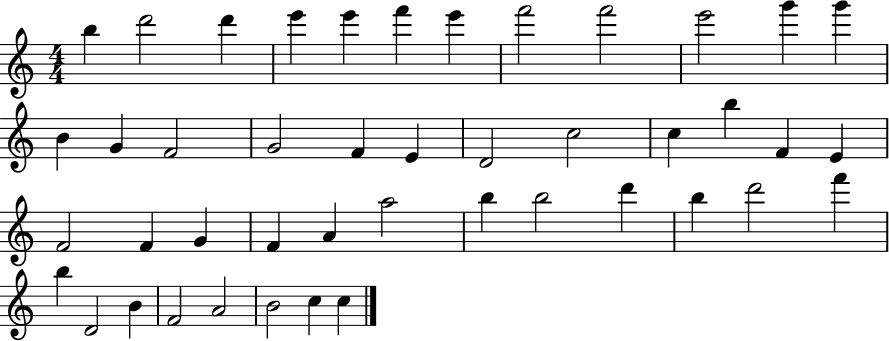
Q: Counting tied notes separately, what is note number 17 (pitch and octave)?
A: F4